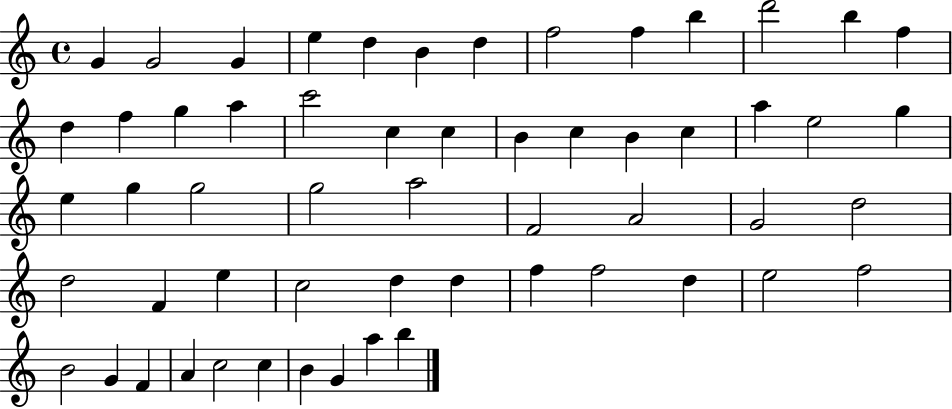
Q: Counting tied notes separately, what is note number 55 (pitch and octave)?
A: G4